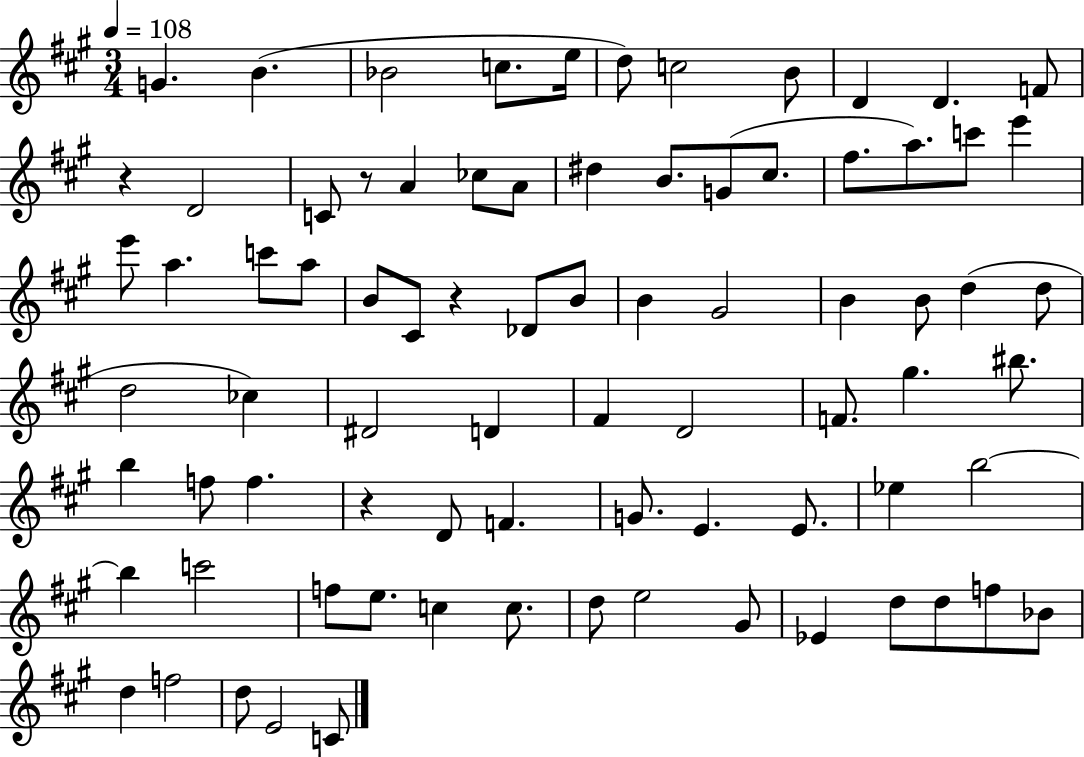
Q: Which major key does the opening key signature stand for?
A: A major